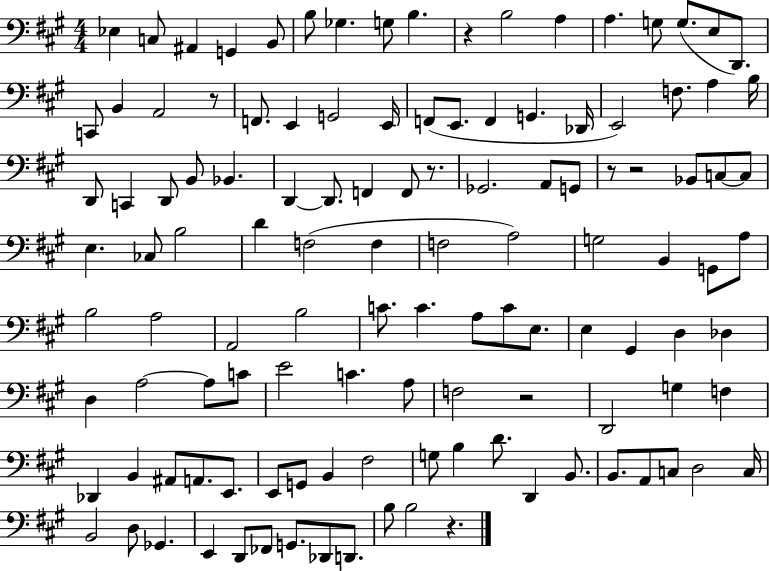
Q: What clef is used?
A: bass